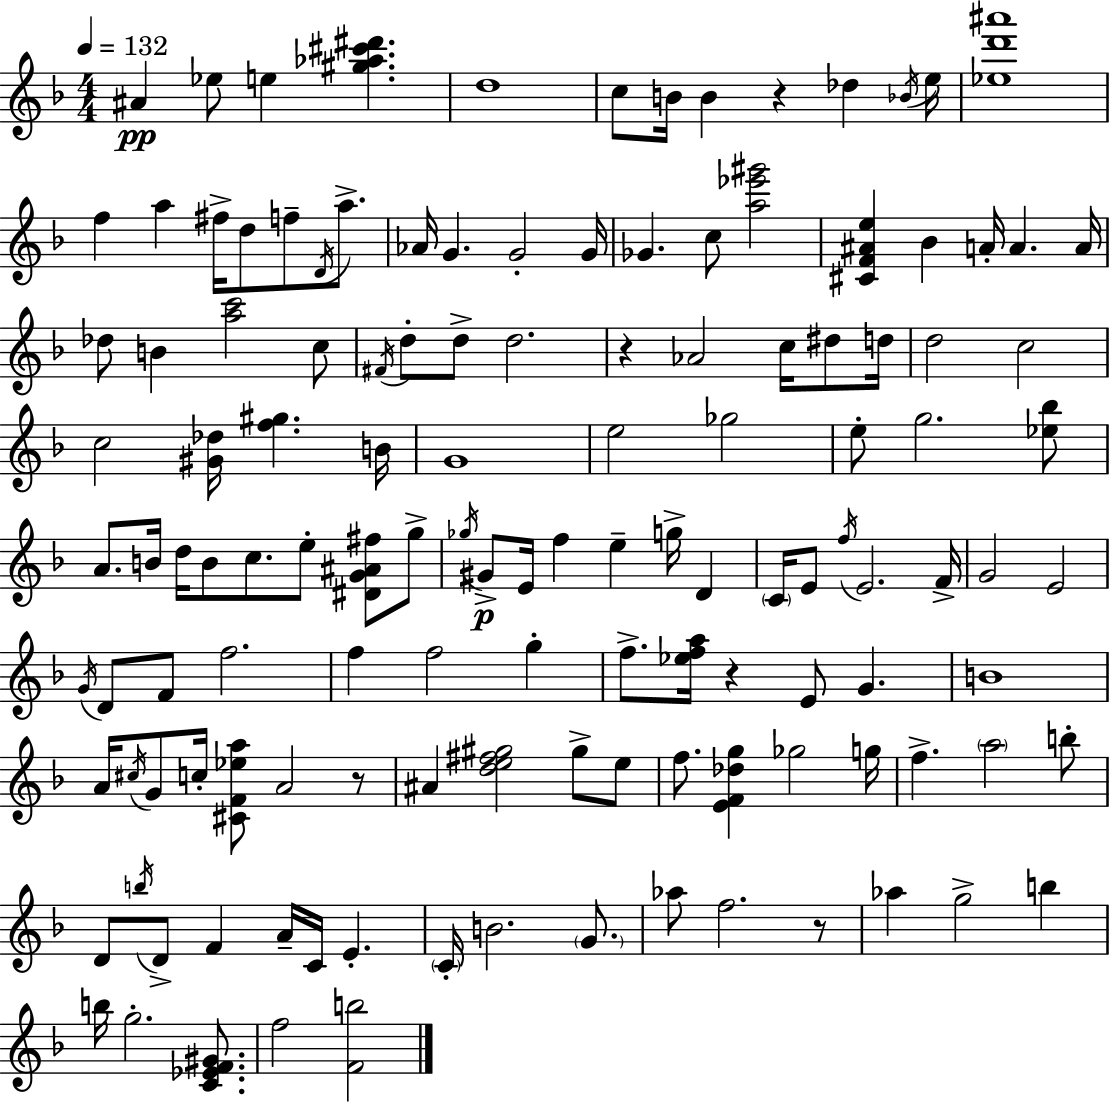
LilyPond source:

{
  \clef treble
  \numericTimeSignature
  \time 4/4
  \key d \minor
  \tempo 4 = 132
  ais'4\pp ees''8 e''4 <gis'' aes'' cis''' dis'''>4. | d''1 | c''8 b'16 b'4 r4 des''4 \acciaccatura { bes'16 } e''16 | <ees'' d''' ais'''>1 | \break f''4 a''4 fis''16-> d''8 f''8-- \acciaccatura { d'16 } a''8.-> | aes'16 g'4. g'2-. g'16 | ges'4. c''8 <a'' ees''' gis'''>2 | <cis' f' ais' e''>4 bes'4 a'16-. a'4. a'16 | \break des''8 b'4 <a'' c'''>2 c''8 | \acciaccatura { fis'16 } d''8-. d''8-> d''2. | r4 aes'2 c''16 dis''8 d''16 | d''2 c''2 | \break c''2 <gis' des''>16 <f'' gis''>4. b'16 | g'1 | e''2 ges''2 | e''8-. g''2. <ees'' bes''>8 | \break a'8. b'16 d''16 b'8 c''8. e''8-. <dis' g' ais' fis''>8 g''8-> | \acciaccatura { ges''16 }\p gis'8-> e'16 f''4 e''4-- g''16-> d'4 | \parenthesize c'16 e'8 \acciaccatura { f''16 } e'2. f'16-> | g'2 e'2 | \break \acciaccatura { g'16 } d'8 f'8 f''2. | f''4 f''2 g''4-. | f''8.-> <ees'' f'' a''>16 r4 e'8 g'4. | b'1 | \break a'16 \acciaccatura { cis''16 } g'8 c''16-. <cis' f' ees'' a''>8 a'2 r8 | ais'4 <d'' e'' fis'' gis''>2 gis''8-> e''8 | f''8. <e' f' des'' g''>4 ges''2 g''16 | f''4.-> \parenthesize a''2 b''8-. | \break d'8 \acciaccatura { b''16 } d'8-> f'4 a'16-- c'16 e'4.-. | \parenthesize c'16-. b'2. \parenthesize g'8. | aes''8 f''2. r8 | aes''4 g''2-> b''4 | \break b''16 g''2.-. <c' ees' f' gis'>8. | f''2 <f' b''>2 | \bar "|."
}